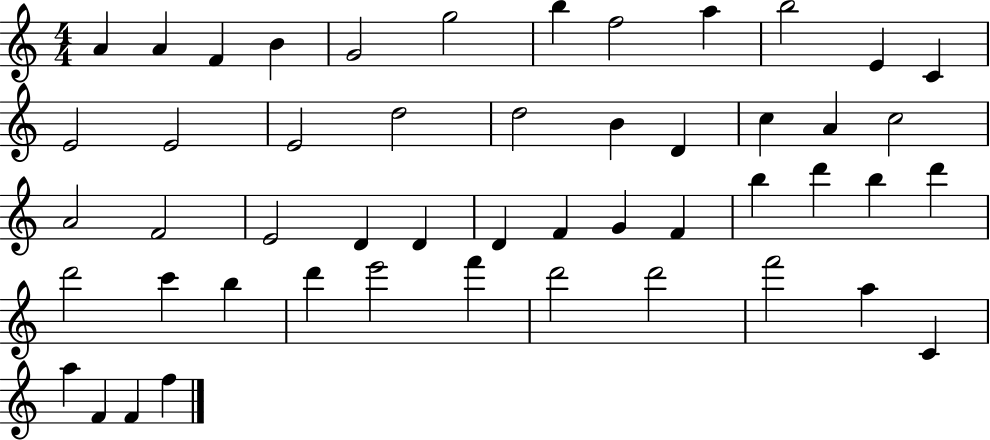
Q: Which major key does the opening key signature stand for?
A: C major